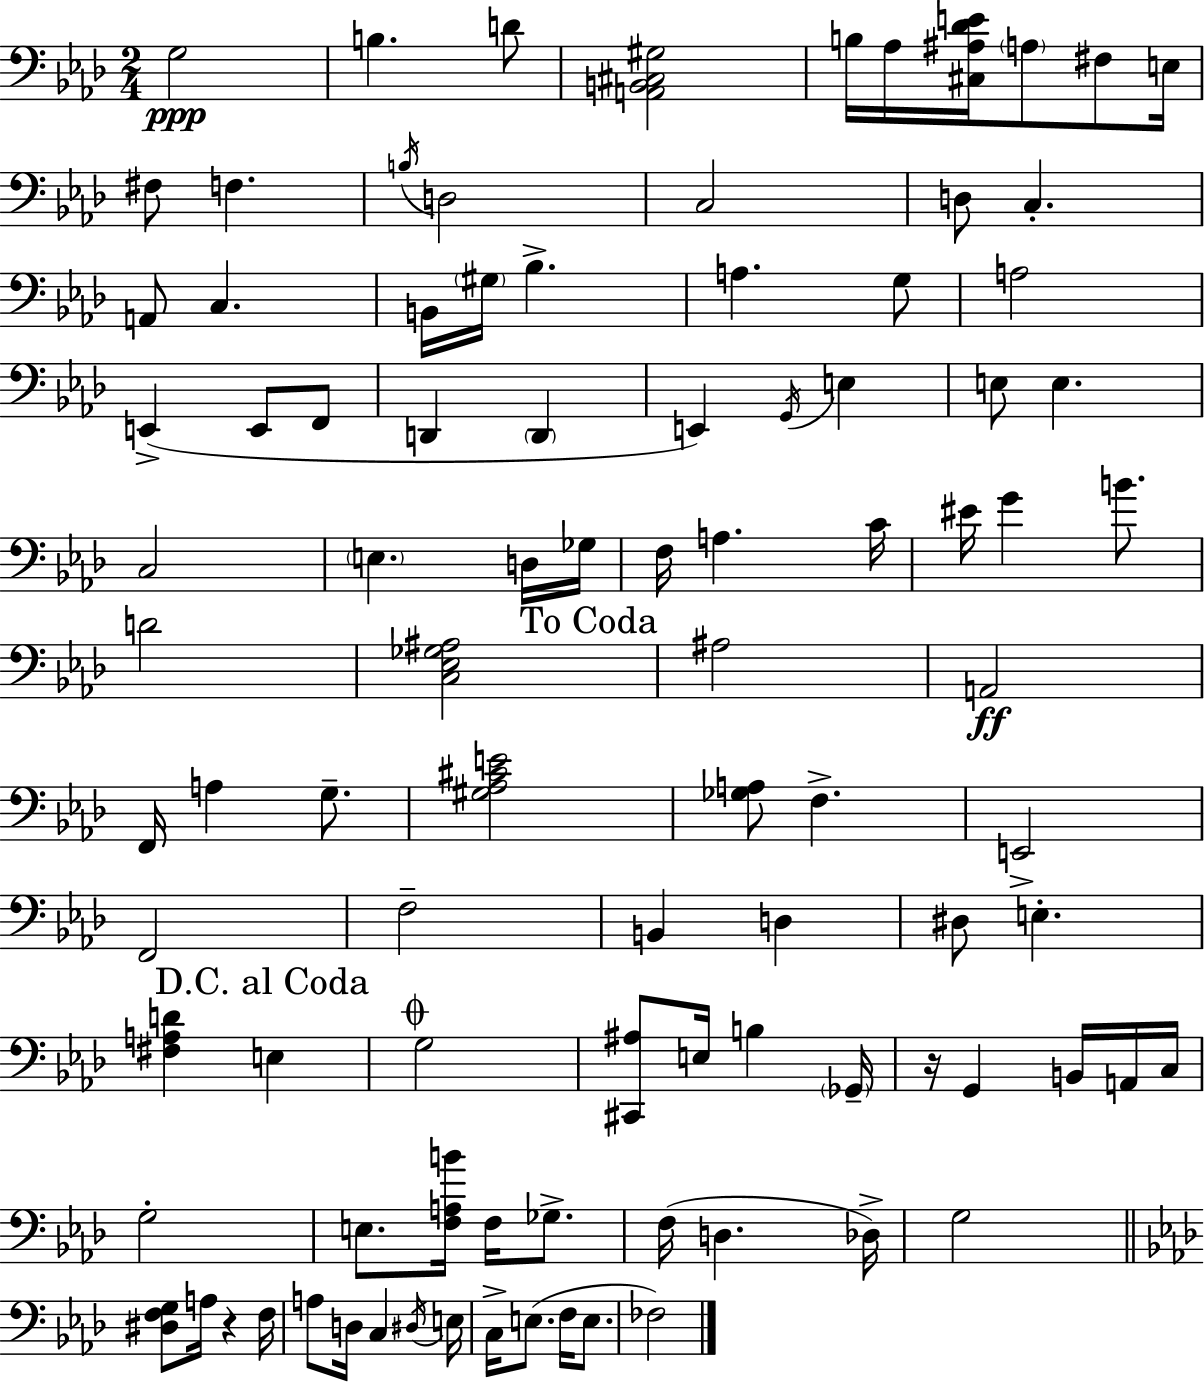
X:1
T:
M:2/4
L:1/8
K:Ab clef=bass
!ppp!G,4 | =B,3 =D | [=A,,=B,,^C,^G,]4 | =B,/2 A,/2 [^C,^A,D=E]/2 =A, ^F, =E,/2 |
^F, =F,3 | {/=B,/2} =D,4 | C,4 | =D, .C,3 |
=A,, C,3 | =B,,/2 ^G,/2 !accent!_B,3 | =A,3 G, | =A,4 |
(!accent!=E,,2 =E,, F,, | =D,,2 =D,,2 | =E,,2) {/G,,/2} =E,2 | =E, =E,3 |
C,4 | =E,3 =D,/2 _G,/2 | F,/2 =A,3 C/2 | ^E/2 G2 =B3/2 |
=D4 | [C,E,_G,^A,]4 "^To Coda"| ^A,4 | !ff!=A,,4 |
F,,/2 =A,2 !tenuto!G,3/2 | [^G,A,^C=E]4 | [_G,=A,] !accent!F,3 | !accent!=E,,4 |
F,,4 | !tenuto!F,4 | =B,,2 =D,2 | ^D, .=E,3 |
[^F,=A,=D]2 =E,2 "^D.C. al Coda"| !coda!G,4 | [^C,,^A,] =E,/2 =B,2 !tenuto!_G,,/2 | z/2 G,,2 =B,,/2 =A,,/2 C,/2 |
.G,4 | =E,3/2 [F,=A,=B]/2 F,/2 !accent!_G,3/2 | (F,/2 =D,3 !accent!_D,/2) | G,4 ||
K:Ab clef=bass
[^D,F,G,] =A,/2 z2 F,/2 | =A, =D,/2 C,2 {/^D,/2} =E,/2 | !accent!C,/2 (=E,3/2 F,/2 =E,3/2 | _F,4) |]